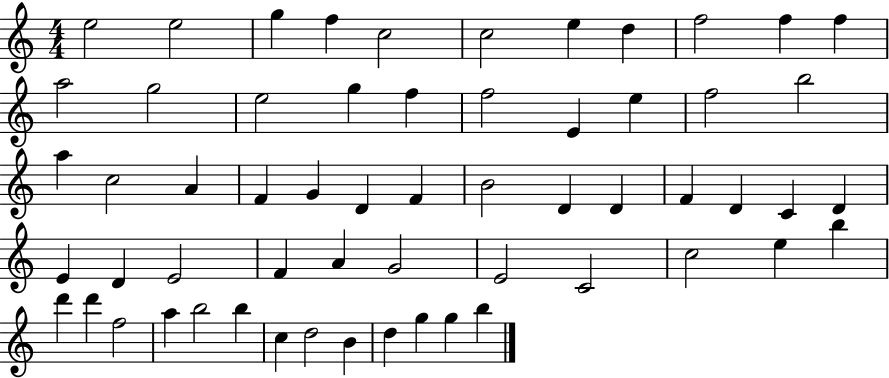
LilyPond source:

{
  \clef treble
  \numericTimeSignature
  \time 4/4
  \key c \major
  e''2 e''2 | g''4 f''4 c''2 | c''2 e''4 d''4 | f''2 f''4 f''4 | \break a''2 g''2 | e''2 g''4 f''4 | f''2 e'4 e''4 | f''2 b''2 | \break a''4 c''2 a'4 | f'4 g'4 d'4 f'4 | b'2 d'4 d'4 | f'4 d'4 c'4 d'4 | \break e'4 d'4 e'2 | f'4 a'4 g'2 | e'2 c'2 | c''2 e''4 b''4 | \break d'''4 d'''4 f''2 | a''4 b''2 b''4 | c''4 d''2 b'4 | d''4 g''4 g''4 b''4 | \break \bar "|."
}